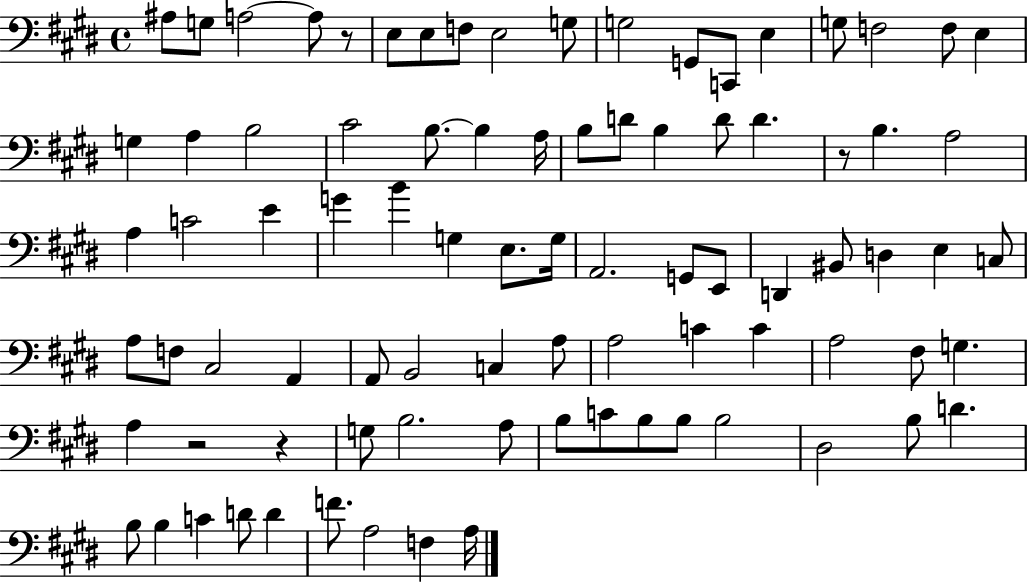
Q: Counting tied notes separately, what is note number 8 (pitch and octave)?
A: E3